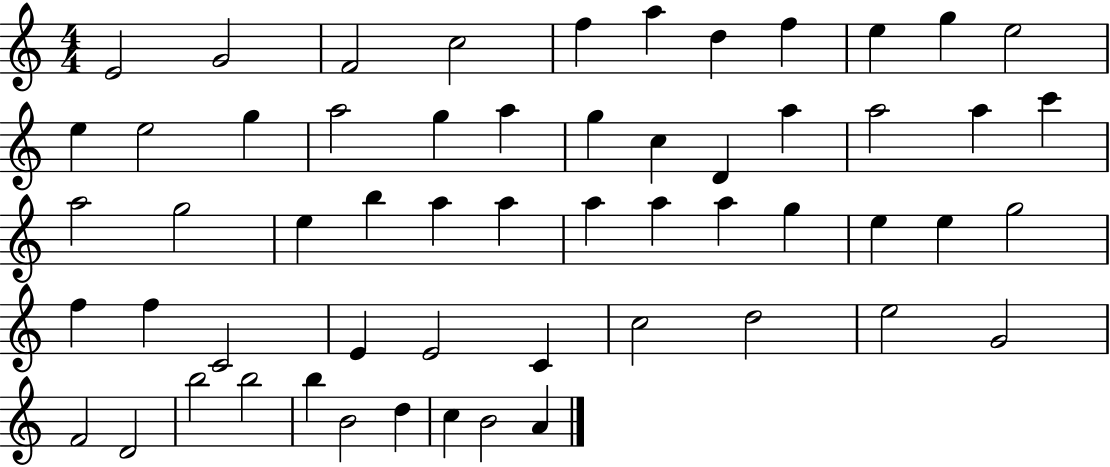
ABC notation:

X:1
T:
M:4/4
L:1/8
K:C
E4 G4 | F4 c4 | f2 a2 d2 f2 | e2 g2 e4 |
e2 e4 g2 | a4 g2 a2 | g2 c2 D2 a2 | a4 a2 c'2 |
a4 g4 | e2 b2 a2 a2 | a2 a2 a2 g2 | e2 e2 g4 |
f2 f2 C4 | E2 E4 C2 | c4 d4 | e4 G4 |
F4 D4 | b4 b4 | b2 B4 d2 | c2 B4 A2 |]